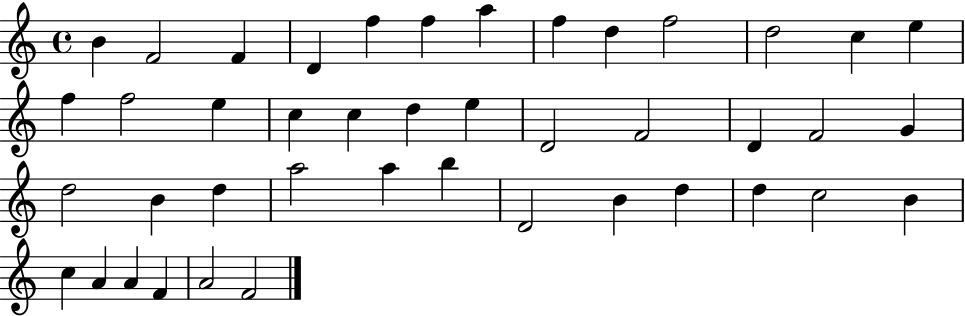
{
  \clef treble
  \time 4/4
  \defaultTimeSignature
  \key c \major
  b'4 f'2 f'4 | d'4 f''4 f''4 a''4 | f''4 d''4 f''2 | d''2 c''4 e''4 | \break f''4 f''2 e''4 | c''4 c''4 d''4 e''4 | d'2 f'2 | d'4 f'2 g'4 | \break d''2 b'4 d''4 | a''2 a''4 b''4 | d'2 b'4 d''4 | d''4 c''2 b'4 | \break c''4 a'4 a'4 f'4 | a'2 f'2 | \bar "|."
}